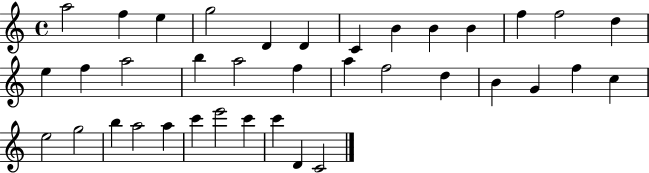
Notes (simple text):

A5/h F5/q E5/q G5/h D4/q D4/q C4/q B4/q B4/q B4/q F5/q F5/h D5/q E5/q F5/q A5/h B5/q A5/h F5/q A5/q F5/h D5/q B4/q G4/q F5/q C5/q E5/h G5/h B5/q A5/h A5/q C6/q E6/h C6/q C6/q D4/q C4/h